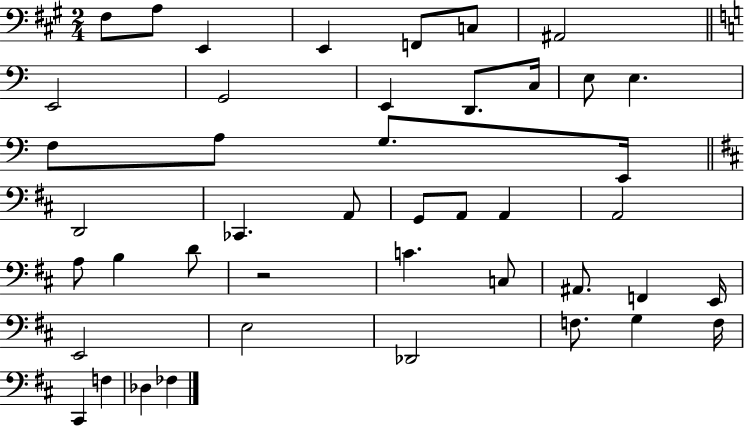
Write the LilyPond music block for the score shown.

{
  \clef bass
  \numericTimeSignature
  \time 2/4
  \key a \major
  fis8 a8 e,4 | e,4 f,8 c8 | ais,2 | \bar "||" \break \key a \minor e,2 | g,2 | e,4 d,8. c16 | e8 e4. | \break f8 a8 g8. e,16 | \bar "||" \break \key d \major d,2 | ces,4. a,8 | g,8 a,8 a,4 | a,2 | \break a8 b4 d'8 | r2 | c'4. c8 | ais,8. f,4 e,16 | \break e,2 | e2 | des,2 | f8. g4 f16 | \break cis,4 f4 | des4 fes4 | \bar "|."
}